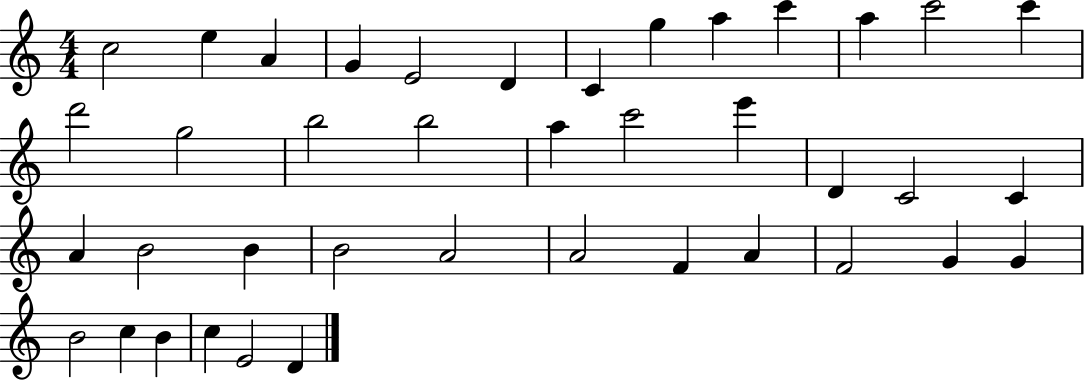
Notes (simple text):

C5/h E5/q A4/q G4/q E4/h D4/q C4/q G5/q A5/q C6/q A5/q C6/h C6/q D6/h G5/h B5/h B5/h A5/q C6/h E6/q D4/q C4/h C4/q A4/q B4/h B4/q B4/h A4/h A4/h F4/q A4/q F4/h G4/q G4/q B4/h C5/q B4/q C5/q E4/h D4/q